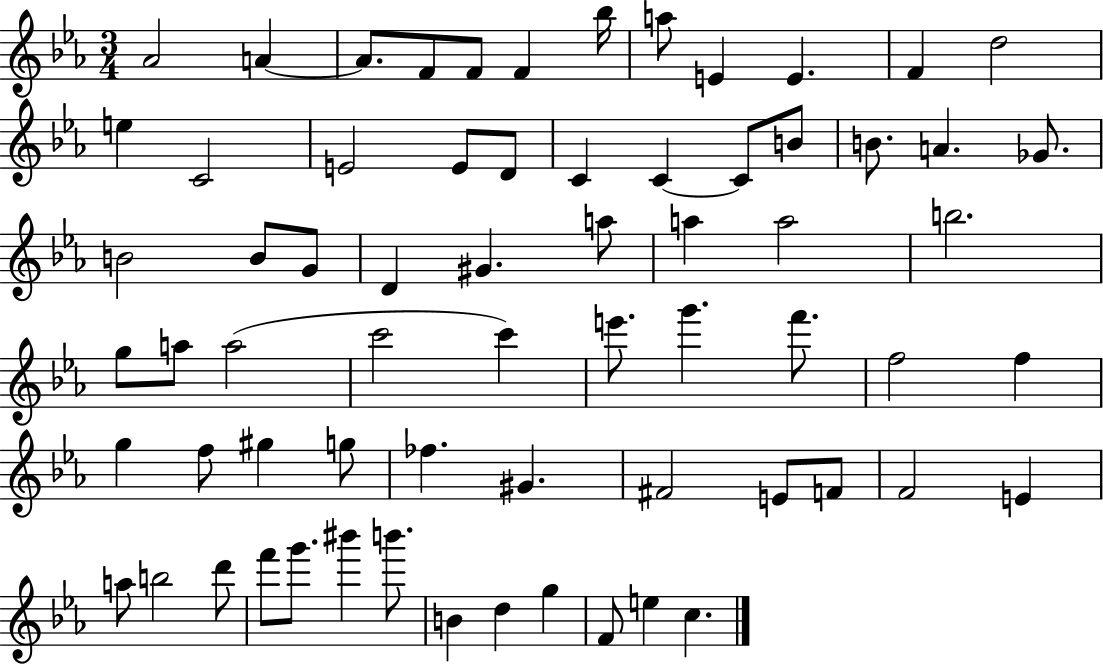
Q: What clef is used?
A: treble